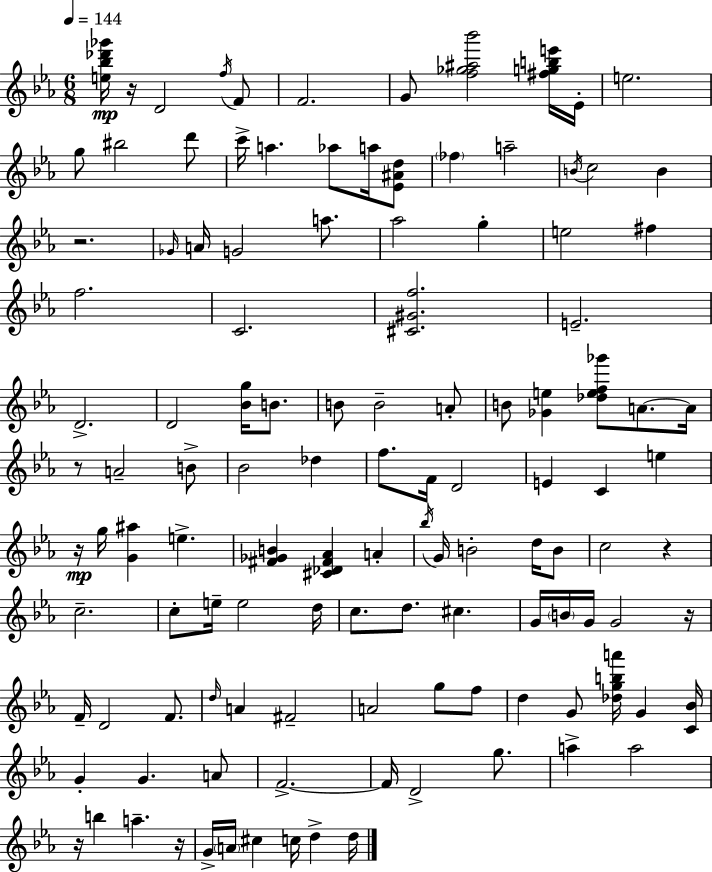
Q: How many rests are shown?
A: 8